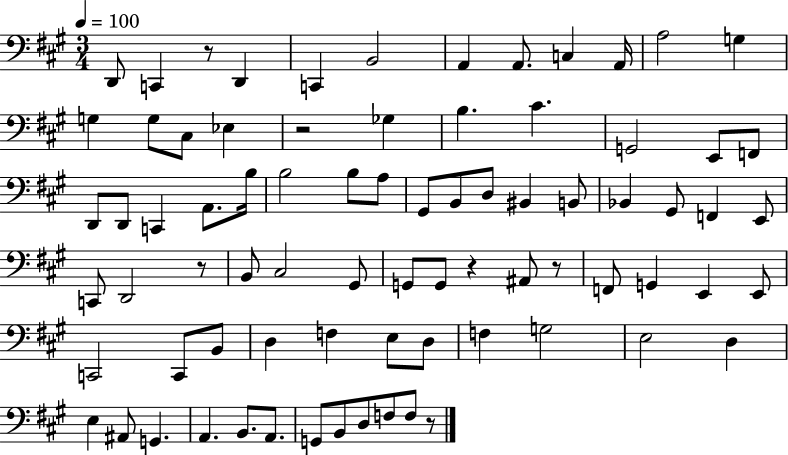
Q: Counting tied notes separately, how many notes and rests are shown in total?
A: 78